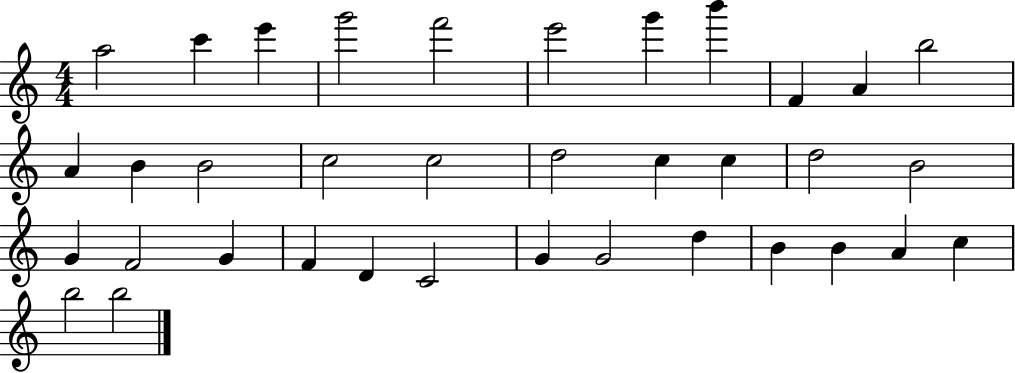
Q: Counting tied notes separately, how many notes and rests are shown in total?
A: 36